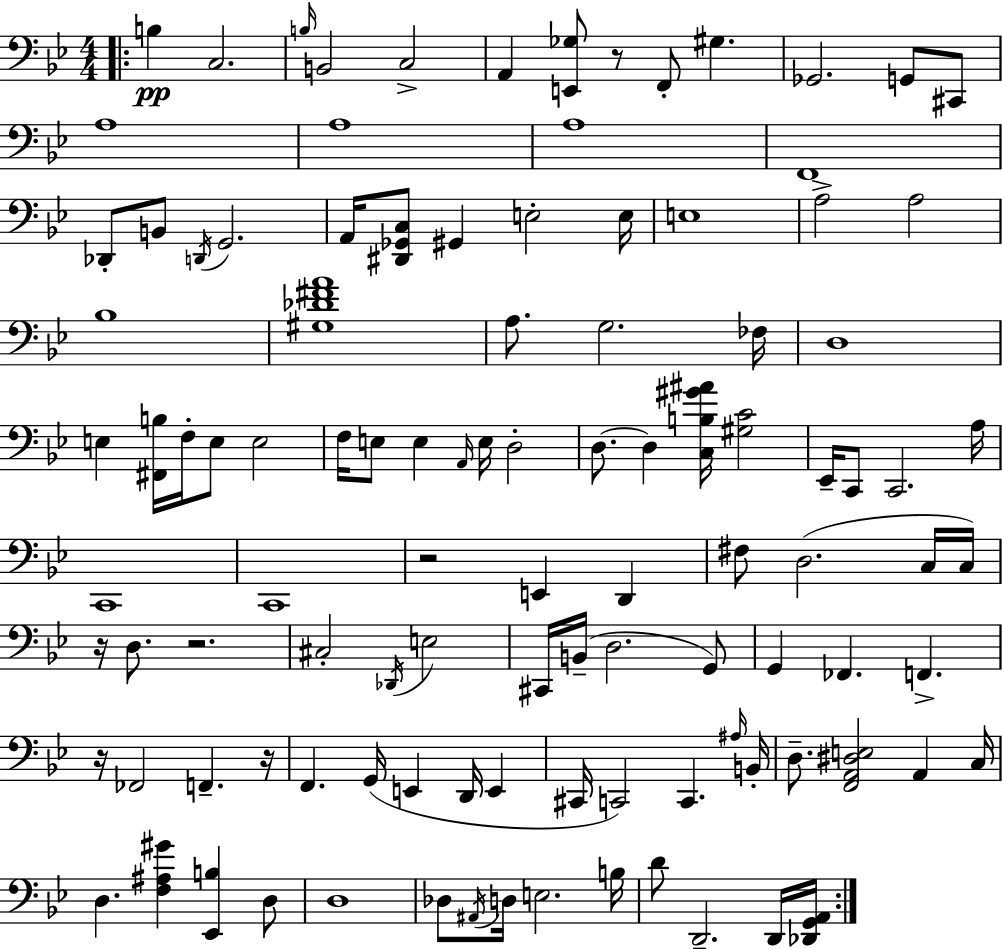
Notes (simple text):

B3/q C3/h. {B3/s} B2/h C3/h A2/q [E2,Gb3]/e R/e F2/e G#3/q. Gb2/h. G2/e C#2/e A3/w A3/w A3/w F2/w Db2/e B2/e {D2/s} G2/h. A2/s [D#2,Gb2,C3]/e G#2/q E3/h E3/s E3/w A3/h A3/h Bb3/w [G#3,Db4,F#4,A4]/w A3/e. G3/h. Fb3/s D3/w E3/q [F#2,B3]/s F3/s E3/e E3/h F3/s E3/e E3/q {A2/s} E3/s D3/h D3/e. D3/q [C3,B3,G#4,A#4]/s [G#3,C4]/h Eb2/s C2/e C2/h. A3/s C2/w C2/w R/h E2/q D2/q F#3/e D3/h. C3/s C3/s R/s D3/e. R/h. C#3/h {Db2/s} E3/h C#2/s B2/s D3/h. G2/e G2/q Fb2/q. F2/q. R/s Fb2/h F2/q. R/s F2/q. G2/s E2/q D2/s E2/q C#2/s C2/h C2/q. {A#3/s} B2/s D3/e. [F2,A2,D#3,E3]/h A2/q C3/s D3/q. [F3,A#3,G#4]/q [Eb2,B3]/q D3/e D3/w Db3/e {A#2/s} D3/s E3/h. B3/s D4/e D2/h. D2/s [Db2,G2,A2]/s